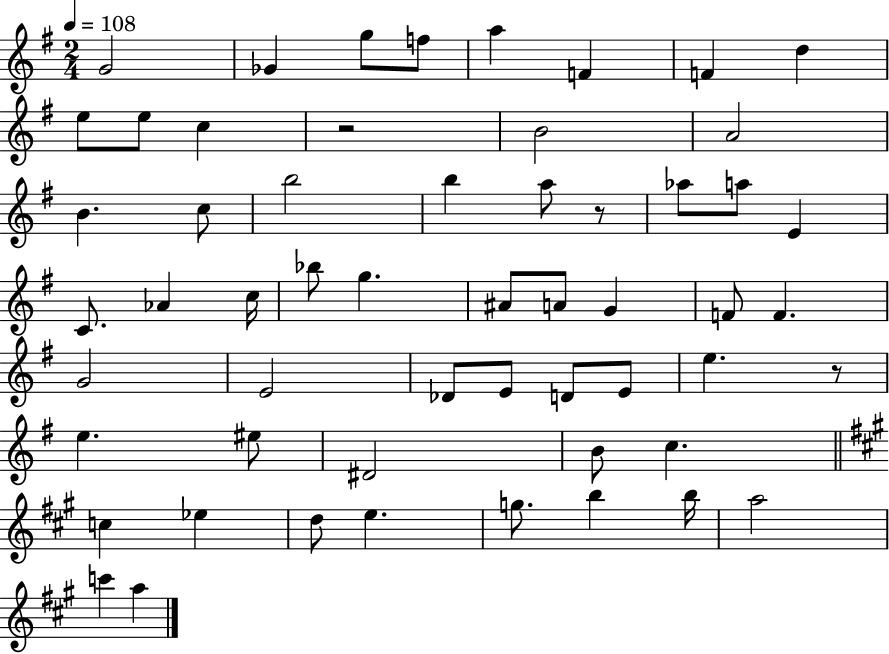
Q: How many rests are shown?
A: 3